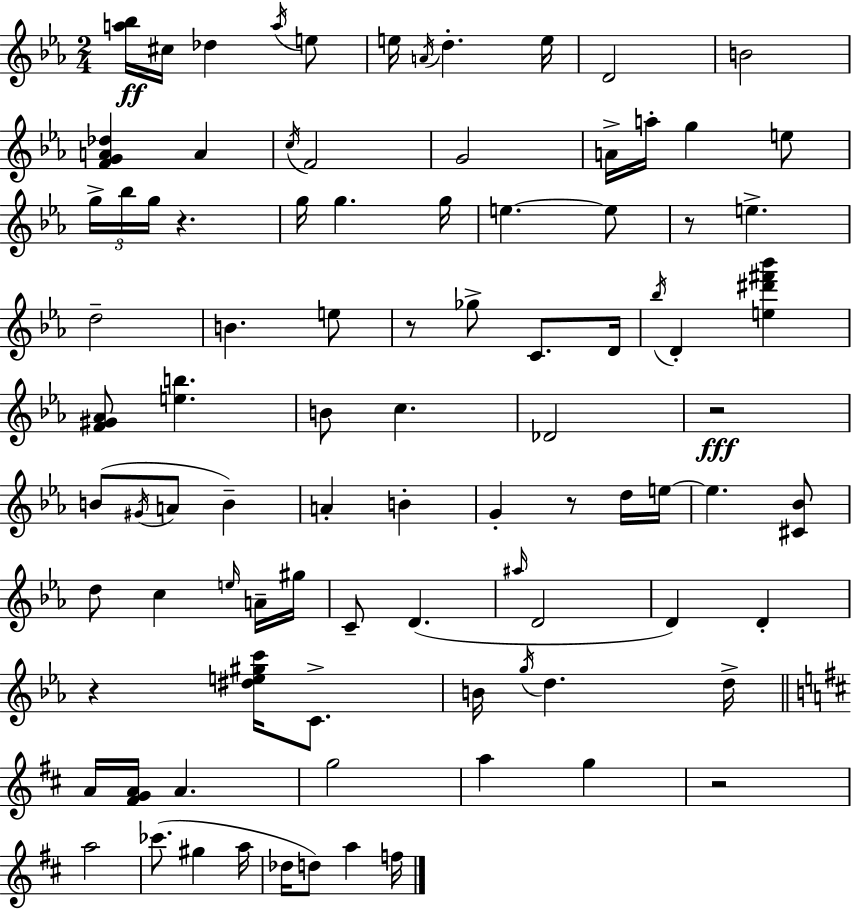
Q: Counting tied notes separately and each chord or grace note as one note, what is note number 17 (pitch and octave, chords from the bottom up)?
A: A4